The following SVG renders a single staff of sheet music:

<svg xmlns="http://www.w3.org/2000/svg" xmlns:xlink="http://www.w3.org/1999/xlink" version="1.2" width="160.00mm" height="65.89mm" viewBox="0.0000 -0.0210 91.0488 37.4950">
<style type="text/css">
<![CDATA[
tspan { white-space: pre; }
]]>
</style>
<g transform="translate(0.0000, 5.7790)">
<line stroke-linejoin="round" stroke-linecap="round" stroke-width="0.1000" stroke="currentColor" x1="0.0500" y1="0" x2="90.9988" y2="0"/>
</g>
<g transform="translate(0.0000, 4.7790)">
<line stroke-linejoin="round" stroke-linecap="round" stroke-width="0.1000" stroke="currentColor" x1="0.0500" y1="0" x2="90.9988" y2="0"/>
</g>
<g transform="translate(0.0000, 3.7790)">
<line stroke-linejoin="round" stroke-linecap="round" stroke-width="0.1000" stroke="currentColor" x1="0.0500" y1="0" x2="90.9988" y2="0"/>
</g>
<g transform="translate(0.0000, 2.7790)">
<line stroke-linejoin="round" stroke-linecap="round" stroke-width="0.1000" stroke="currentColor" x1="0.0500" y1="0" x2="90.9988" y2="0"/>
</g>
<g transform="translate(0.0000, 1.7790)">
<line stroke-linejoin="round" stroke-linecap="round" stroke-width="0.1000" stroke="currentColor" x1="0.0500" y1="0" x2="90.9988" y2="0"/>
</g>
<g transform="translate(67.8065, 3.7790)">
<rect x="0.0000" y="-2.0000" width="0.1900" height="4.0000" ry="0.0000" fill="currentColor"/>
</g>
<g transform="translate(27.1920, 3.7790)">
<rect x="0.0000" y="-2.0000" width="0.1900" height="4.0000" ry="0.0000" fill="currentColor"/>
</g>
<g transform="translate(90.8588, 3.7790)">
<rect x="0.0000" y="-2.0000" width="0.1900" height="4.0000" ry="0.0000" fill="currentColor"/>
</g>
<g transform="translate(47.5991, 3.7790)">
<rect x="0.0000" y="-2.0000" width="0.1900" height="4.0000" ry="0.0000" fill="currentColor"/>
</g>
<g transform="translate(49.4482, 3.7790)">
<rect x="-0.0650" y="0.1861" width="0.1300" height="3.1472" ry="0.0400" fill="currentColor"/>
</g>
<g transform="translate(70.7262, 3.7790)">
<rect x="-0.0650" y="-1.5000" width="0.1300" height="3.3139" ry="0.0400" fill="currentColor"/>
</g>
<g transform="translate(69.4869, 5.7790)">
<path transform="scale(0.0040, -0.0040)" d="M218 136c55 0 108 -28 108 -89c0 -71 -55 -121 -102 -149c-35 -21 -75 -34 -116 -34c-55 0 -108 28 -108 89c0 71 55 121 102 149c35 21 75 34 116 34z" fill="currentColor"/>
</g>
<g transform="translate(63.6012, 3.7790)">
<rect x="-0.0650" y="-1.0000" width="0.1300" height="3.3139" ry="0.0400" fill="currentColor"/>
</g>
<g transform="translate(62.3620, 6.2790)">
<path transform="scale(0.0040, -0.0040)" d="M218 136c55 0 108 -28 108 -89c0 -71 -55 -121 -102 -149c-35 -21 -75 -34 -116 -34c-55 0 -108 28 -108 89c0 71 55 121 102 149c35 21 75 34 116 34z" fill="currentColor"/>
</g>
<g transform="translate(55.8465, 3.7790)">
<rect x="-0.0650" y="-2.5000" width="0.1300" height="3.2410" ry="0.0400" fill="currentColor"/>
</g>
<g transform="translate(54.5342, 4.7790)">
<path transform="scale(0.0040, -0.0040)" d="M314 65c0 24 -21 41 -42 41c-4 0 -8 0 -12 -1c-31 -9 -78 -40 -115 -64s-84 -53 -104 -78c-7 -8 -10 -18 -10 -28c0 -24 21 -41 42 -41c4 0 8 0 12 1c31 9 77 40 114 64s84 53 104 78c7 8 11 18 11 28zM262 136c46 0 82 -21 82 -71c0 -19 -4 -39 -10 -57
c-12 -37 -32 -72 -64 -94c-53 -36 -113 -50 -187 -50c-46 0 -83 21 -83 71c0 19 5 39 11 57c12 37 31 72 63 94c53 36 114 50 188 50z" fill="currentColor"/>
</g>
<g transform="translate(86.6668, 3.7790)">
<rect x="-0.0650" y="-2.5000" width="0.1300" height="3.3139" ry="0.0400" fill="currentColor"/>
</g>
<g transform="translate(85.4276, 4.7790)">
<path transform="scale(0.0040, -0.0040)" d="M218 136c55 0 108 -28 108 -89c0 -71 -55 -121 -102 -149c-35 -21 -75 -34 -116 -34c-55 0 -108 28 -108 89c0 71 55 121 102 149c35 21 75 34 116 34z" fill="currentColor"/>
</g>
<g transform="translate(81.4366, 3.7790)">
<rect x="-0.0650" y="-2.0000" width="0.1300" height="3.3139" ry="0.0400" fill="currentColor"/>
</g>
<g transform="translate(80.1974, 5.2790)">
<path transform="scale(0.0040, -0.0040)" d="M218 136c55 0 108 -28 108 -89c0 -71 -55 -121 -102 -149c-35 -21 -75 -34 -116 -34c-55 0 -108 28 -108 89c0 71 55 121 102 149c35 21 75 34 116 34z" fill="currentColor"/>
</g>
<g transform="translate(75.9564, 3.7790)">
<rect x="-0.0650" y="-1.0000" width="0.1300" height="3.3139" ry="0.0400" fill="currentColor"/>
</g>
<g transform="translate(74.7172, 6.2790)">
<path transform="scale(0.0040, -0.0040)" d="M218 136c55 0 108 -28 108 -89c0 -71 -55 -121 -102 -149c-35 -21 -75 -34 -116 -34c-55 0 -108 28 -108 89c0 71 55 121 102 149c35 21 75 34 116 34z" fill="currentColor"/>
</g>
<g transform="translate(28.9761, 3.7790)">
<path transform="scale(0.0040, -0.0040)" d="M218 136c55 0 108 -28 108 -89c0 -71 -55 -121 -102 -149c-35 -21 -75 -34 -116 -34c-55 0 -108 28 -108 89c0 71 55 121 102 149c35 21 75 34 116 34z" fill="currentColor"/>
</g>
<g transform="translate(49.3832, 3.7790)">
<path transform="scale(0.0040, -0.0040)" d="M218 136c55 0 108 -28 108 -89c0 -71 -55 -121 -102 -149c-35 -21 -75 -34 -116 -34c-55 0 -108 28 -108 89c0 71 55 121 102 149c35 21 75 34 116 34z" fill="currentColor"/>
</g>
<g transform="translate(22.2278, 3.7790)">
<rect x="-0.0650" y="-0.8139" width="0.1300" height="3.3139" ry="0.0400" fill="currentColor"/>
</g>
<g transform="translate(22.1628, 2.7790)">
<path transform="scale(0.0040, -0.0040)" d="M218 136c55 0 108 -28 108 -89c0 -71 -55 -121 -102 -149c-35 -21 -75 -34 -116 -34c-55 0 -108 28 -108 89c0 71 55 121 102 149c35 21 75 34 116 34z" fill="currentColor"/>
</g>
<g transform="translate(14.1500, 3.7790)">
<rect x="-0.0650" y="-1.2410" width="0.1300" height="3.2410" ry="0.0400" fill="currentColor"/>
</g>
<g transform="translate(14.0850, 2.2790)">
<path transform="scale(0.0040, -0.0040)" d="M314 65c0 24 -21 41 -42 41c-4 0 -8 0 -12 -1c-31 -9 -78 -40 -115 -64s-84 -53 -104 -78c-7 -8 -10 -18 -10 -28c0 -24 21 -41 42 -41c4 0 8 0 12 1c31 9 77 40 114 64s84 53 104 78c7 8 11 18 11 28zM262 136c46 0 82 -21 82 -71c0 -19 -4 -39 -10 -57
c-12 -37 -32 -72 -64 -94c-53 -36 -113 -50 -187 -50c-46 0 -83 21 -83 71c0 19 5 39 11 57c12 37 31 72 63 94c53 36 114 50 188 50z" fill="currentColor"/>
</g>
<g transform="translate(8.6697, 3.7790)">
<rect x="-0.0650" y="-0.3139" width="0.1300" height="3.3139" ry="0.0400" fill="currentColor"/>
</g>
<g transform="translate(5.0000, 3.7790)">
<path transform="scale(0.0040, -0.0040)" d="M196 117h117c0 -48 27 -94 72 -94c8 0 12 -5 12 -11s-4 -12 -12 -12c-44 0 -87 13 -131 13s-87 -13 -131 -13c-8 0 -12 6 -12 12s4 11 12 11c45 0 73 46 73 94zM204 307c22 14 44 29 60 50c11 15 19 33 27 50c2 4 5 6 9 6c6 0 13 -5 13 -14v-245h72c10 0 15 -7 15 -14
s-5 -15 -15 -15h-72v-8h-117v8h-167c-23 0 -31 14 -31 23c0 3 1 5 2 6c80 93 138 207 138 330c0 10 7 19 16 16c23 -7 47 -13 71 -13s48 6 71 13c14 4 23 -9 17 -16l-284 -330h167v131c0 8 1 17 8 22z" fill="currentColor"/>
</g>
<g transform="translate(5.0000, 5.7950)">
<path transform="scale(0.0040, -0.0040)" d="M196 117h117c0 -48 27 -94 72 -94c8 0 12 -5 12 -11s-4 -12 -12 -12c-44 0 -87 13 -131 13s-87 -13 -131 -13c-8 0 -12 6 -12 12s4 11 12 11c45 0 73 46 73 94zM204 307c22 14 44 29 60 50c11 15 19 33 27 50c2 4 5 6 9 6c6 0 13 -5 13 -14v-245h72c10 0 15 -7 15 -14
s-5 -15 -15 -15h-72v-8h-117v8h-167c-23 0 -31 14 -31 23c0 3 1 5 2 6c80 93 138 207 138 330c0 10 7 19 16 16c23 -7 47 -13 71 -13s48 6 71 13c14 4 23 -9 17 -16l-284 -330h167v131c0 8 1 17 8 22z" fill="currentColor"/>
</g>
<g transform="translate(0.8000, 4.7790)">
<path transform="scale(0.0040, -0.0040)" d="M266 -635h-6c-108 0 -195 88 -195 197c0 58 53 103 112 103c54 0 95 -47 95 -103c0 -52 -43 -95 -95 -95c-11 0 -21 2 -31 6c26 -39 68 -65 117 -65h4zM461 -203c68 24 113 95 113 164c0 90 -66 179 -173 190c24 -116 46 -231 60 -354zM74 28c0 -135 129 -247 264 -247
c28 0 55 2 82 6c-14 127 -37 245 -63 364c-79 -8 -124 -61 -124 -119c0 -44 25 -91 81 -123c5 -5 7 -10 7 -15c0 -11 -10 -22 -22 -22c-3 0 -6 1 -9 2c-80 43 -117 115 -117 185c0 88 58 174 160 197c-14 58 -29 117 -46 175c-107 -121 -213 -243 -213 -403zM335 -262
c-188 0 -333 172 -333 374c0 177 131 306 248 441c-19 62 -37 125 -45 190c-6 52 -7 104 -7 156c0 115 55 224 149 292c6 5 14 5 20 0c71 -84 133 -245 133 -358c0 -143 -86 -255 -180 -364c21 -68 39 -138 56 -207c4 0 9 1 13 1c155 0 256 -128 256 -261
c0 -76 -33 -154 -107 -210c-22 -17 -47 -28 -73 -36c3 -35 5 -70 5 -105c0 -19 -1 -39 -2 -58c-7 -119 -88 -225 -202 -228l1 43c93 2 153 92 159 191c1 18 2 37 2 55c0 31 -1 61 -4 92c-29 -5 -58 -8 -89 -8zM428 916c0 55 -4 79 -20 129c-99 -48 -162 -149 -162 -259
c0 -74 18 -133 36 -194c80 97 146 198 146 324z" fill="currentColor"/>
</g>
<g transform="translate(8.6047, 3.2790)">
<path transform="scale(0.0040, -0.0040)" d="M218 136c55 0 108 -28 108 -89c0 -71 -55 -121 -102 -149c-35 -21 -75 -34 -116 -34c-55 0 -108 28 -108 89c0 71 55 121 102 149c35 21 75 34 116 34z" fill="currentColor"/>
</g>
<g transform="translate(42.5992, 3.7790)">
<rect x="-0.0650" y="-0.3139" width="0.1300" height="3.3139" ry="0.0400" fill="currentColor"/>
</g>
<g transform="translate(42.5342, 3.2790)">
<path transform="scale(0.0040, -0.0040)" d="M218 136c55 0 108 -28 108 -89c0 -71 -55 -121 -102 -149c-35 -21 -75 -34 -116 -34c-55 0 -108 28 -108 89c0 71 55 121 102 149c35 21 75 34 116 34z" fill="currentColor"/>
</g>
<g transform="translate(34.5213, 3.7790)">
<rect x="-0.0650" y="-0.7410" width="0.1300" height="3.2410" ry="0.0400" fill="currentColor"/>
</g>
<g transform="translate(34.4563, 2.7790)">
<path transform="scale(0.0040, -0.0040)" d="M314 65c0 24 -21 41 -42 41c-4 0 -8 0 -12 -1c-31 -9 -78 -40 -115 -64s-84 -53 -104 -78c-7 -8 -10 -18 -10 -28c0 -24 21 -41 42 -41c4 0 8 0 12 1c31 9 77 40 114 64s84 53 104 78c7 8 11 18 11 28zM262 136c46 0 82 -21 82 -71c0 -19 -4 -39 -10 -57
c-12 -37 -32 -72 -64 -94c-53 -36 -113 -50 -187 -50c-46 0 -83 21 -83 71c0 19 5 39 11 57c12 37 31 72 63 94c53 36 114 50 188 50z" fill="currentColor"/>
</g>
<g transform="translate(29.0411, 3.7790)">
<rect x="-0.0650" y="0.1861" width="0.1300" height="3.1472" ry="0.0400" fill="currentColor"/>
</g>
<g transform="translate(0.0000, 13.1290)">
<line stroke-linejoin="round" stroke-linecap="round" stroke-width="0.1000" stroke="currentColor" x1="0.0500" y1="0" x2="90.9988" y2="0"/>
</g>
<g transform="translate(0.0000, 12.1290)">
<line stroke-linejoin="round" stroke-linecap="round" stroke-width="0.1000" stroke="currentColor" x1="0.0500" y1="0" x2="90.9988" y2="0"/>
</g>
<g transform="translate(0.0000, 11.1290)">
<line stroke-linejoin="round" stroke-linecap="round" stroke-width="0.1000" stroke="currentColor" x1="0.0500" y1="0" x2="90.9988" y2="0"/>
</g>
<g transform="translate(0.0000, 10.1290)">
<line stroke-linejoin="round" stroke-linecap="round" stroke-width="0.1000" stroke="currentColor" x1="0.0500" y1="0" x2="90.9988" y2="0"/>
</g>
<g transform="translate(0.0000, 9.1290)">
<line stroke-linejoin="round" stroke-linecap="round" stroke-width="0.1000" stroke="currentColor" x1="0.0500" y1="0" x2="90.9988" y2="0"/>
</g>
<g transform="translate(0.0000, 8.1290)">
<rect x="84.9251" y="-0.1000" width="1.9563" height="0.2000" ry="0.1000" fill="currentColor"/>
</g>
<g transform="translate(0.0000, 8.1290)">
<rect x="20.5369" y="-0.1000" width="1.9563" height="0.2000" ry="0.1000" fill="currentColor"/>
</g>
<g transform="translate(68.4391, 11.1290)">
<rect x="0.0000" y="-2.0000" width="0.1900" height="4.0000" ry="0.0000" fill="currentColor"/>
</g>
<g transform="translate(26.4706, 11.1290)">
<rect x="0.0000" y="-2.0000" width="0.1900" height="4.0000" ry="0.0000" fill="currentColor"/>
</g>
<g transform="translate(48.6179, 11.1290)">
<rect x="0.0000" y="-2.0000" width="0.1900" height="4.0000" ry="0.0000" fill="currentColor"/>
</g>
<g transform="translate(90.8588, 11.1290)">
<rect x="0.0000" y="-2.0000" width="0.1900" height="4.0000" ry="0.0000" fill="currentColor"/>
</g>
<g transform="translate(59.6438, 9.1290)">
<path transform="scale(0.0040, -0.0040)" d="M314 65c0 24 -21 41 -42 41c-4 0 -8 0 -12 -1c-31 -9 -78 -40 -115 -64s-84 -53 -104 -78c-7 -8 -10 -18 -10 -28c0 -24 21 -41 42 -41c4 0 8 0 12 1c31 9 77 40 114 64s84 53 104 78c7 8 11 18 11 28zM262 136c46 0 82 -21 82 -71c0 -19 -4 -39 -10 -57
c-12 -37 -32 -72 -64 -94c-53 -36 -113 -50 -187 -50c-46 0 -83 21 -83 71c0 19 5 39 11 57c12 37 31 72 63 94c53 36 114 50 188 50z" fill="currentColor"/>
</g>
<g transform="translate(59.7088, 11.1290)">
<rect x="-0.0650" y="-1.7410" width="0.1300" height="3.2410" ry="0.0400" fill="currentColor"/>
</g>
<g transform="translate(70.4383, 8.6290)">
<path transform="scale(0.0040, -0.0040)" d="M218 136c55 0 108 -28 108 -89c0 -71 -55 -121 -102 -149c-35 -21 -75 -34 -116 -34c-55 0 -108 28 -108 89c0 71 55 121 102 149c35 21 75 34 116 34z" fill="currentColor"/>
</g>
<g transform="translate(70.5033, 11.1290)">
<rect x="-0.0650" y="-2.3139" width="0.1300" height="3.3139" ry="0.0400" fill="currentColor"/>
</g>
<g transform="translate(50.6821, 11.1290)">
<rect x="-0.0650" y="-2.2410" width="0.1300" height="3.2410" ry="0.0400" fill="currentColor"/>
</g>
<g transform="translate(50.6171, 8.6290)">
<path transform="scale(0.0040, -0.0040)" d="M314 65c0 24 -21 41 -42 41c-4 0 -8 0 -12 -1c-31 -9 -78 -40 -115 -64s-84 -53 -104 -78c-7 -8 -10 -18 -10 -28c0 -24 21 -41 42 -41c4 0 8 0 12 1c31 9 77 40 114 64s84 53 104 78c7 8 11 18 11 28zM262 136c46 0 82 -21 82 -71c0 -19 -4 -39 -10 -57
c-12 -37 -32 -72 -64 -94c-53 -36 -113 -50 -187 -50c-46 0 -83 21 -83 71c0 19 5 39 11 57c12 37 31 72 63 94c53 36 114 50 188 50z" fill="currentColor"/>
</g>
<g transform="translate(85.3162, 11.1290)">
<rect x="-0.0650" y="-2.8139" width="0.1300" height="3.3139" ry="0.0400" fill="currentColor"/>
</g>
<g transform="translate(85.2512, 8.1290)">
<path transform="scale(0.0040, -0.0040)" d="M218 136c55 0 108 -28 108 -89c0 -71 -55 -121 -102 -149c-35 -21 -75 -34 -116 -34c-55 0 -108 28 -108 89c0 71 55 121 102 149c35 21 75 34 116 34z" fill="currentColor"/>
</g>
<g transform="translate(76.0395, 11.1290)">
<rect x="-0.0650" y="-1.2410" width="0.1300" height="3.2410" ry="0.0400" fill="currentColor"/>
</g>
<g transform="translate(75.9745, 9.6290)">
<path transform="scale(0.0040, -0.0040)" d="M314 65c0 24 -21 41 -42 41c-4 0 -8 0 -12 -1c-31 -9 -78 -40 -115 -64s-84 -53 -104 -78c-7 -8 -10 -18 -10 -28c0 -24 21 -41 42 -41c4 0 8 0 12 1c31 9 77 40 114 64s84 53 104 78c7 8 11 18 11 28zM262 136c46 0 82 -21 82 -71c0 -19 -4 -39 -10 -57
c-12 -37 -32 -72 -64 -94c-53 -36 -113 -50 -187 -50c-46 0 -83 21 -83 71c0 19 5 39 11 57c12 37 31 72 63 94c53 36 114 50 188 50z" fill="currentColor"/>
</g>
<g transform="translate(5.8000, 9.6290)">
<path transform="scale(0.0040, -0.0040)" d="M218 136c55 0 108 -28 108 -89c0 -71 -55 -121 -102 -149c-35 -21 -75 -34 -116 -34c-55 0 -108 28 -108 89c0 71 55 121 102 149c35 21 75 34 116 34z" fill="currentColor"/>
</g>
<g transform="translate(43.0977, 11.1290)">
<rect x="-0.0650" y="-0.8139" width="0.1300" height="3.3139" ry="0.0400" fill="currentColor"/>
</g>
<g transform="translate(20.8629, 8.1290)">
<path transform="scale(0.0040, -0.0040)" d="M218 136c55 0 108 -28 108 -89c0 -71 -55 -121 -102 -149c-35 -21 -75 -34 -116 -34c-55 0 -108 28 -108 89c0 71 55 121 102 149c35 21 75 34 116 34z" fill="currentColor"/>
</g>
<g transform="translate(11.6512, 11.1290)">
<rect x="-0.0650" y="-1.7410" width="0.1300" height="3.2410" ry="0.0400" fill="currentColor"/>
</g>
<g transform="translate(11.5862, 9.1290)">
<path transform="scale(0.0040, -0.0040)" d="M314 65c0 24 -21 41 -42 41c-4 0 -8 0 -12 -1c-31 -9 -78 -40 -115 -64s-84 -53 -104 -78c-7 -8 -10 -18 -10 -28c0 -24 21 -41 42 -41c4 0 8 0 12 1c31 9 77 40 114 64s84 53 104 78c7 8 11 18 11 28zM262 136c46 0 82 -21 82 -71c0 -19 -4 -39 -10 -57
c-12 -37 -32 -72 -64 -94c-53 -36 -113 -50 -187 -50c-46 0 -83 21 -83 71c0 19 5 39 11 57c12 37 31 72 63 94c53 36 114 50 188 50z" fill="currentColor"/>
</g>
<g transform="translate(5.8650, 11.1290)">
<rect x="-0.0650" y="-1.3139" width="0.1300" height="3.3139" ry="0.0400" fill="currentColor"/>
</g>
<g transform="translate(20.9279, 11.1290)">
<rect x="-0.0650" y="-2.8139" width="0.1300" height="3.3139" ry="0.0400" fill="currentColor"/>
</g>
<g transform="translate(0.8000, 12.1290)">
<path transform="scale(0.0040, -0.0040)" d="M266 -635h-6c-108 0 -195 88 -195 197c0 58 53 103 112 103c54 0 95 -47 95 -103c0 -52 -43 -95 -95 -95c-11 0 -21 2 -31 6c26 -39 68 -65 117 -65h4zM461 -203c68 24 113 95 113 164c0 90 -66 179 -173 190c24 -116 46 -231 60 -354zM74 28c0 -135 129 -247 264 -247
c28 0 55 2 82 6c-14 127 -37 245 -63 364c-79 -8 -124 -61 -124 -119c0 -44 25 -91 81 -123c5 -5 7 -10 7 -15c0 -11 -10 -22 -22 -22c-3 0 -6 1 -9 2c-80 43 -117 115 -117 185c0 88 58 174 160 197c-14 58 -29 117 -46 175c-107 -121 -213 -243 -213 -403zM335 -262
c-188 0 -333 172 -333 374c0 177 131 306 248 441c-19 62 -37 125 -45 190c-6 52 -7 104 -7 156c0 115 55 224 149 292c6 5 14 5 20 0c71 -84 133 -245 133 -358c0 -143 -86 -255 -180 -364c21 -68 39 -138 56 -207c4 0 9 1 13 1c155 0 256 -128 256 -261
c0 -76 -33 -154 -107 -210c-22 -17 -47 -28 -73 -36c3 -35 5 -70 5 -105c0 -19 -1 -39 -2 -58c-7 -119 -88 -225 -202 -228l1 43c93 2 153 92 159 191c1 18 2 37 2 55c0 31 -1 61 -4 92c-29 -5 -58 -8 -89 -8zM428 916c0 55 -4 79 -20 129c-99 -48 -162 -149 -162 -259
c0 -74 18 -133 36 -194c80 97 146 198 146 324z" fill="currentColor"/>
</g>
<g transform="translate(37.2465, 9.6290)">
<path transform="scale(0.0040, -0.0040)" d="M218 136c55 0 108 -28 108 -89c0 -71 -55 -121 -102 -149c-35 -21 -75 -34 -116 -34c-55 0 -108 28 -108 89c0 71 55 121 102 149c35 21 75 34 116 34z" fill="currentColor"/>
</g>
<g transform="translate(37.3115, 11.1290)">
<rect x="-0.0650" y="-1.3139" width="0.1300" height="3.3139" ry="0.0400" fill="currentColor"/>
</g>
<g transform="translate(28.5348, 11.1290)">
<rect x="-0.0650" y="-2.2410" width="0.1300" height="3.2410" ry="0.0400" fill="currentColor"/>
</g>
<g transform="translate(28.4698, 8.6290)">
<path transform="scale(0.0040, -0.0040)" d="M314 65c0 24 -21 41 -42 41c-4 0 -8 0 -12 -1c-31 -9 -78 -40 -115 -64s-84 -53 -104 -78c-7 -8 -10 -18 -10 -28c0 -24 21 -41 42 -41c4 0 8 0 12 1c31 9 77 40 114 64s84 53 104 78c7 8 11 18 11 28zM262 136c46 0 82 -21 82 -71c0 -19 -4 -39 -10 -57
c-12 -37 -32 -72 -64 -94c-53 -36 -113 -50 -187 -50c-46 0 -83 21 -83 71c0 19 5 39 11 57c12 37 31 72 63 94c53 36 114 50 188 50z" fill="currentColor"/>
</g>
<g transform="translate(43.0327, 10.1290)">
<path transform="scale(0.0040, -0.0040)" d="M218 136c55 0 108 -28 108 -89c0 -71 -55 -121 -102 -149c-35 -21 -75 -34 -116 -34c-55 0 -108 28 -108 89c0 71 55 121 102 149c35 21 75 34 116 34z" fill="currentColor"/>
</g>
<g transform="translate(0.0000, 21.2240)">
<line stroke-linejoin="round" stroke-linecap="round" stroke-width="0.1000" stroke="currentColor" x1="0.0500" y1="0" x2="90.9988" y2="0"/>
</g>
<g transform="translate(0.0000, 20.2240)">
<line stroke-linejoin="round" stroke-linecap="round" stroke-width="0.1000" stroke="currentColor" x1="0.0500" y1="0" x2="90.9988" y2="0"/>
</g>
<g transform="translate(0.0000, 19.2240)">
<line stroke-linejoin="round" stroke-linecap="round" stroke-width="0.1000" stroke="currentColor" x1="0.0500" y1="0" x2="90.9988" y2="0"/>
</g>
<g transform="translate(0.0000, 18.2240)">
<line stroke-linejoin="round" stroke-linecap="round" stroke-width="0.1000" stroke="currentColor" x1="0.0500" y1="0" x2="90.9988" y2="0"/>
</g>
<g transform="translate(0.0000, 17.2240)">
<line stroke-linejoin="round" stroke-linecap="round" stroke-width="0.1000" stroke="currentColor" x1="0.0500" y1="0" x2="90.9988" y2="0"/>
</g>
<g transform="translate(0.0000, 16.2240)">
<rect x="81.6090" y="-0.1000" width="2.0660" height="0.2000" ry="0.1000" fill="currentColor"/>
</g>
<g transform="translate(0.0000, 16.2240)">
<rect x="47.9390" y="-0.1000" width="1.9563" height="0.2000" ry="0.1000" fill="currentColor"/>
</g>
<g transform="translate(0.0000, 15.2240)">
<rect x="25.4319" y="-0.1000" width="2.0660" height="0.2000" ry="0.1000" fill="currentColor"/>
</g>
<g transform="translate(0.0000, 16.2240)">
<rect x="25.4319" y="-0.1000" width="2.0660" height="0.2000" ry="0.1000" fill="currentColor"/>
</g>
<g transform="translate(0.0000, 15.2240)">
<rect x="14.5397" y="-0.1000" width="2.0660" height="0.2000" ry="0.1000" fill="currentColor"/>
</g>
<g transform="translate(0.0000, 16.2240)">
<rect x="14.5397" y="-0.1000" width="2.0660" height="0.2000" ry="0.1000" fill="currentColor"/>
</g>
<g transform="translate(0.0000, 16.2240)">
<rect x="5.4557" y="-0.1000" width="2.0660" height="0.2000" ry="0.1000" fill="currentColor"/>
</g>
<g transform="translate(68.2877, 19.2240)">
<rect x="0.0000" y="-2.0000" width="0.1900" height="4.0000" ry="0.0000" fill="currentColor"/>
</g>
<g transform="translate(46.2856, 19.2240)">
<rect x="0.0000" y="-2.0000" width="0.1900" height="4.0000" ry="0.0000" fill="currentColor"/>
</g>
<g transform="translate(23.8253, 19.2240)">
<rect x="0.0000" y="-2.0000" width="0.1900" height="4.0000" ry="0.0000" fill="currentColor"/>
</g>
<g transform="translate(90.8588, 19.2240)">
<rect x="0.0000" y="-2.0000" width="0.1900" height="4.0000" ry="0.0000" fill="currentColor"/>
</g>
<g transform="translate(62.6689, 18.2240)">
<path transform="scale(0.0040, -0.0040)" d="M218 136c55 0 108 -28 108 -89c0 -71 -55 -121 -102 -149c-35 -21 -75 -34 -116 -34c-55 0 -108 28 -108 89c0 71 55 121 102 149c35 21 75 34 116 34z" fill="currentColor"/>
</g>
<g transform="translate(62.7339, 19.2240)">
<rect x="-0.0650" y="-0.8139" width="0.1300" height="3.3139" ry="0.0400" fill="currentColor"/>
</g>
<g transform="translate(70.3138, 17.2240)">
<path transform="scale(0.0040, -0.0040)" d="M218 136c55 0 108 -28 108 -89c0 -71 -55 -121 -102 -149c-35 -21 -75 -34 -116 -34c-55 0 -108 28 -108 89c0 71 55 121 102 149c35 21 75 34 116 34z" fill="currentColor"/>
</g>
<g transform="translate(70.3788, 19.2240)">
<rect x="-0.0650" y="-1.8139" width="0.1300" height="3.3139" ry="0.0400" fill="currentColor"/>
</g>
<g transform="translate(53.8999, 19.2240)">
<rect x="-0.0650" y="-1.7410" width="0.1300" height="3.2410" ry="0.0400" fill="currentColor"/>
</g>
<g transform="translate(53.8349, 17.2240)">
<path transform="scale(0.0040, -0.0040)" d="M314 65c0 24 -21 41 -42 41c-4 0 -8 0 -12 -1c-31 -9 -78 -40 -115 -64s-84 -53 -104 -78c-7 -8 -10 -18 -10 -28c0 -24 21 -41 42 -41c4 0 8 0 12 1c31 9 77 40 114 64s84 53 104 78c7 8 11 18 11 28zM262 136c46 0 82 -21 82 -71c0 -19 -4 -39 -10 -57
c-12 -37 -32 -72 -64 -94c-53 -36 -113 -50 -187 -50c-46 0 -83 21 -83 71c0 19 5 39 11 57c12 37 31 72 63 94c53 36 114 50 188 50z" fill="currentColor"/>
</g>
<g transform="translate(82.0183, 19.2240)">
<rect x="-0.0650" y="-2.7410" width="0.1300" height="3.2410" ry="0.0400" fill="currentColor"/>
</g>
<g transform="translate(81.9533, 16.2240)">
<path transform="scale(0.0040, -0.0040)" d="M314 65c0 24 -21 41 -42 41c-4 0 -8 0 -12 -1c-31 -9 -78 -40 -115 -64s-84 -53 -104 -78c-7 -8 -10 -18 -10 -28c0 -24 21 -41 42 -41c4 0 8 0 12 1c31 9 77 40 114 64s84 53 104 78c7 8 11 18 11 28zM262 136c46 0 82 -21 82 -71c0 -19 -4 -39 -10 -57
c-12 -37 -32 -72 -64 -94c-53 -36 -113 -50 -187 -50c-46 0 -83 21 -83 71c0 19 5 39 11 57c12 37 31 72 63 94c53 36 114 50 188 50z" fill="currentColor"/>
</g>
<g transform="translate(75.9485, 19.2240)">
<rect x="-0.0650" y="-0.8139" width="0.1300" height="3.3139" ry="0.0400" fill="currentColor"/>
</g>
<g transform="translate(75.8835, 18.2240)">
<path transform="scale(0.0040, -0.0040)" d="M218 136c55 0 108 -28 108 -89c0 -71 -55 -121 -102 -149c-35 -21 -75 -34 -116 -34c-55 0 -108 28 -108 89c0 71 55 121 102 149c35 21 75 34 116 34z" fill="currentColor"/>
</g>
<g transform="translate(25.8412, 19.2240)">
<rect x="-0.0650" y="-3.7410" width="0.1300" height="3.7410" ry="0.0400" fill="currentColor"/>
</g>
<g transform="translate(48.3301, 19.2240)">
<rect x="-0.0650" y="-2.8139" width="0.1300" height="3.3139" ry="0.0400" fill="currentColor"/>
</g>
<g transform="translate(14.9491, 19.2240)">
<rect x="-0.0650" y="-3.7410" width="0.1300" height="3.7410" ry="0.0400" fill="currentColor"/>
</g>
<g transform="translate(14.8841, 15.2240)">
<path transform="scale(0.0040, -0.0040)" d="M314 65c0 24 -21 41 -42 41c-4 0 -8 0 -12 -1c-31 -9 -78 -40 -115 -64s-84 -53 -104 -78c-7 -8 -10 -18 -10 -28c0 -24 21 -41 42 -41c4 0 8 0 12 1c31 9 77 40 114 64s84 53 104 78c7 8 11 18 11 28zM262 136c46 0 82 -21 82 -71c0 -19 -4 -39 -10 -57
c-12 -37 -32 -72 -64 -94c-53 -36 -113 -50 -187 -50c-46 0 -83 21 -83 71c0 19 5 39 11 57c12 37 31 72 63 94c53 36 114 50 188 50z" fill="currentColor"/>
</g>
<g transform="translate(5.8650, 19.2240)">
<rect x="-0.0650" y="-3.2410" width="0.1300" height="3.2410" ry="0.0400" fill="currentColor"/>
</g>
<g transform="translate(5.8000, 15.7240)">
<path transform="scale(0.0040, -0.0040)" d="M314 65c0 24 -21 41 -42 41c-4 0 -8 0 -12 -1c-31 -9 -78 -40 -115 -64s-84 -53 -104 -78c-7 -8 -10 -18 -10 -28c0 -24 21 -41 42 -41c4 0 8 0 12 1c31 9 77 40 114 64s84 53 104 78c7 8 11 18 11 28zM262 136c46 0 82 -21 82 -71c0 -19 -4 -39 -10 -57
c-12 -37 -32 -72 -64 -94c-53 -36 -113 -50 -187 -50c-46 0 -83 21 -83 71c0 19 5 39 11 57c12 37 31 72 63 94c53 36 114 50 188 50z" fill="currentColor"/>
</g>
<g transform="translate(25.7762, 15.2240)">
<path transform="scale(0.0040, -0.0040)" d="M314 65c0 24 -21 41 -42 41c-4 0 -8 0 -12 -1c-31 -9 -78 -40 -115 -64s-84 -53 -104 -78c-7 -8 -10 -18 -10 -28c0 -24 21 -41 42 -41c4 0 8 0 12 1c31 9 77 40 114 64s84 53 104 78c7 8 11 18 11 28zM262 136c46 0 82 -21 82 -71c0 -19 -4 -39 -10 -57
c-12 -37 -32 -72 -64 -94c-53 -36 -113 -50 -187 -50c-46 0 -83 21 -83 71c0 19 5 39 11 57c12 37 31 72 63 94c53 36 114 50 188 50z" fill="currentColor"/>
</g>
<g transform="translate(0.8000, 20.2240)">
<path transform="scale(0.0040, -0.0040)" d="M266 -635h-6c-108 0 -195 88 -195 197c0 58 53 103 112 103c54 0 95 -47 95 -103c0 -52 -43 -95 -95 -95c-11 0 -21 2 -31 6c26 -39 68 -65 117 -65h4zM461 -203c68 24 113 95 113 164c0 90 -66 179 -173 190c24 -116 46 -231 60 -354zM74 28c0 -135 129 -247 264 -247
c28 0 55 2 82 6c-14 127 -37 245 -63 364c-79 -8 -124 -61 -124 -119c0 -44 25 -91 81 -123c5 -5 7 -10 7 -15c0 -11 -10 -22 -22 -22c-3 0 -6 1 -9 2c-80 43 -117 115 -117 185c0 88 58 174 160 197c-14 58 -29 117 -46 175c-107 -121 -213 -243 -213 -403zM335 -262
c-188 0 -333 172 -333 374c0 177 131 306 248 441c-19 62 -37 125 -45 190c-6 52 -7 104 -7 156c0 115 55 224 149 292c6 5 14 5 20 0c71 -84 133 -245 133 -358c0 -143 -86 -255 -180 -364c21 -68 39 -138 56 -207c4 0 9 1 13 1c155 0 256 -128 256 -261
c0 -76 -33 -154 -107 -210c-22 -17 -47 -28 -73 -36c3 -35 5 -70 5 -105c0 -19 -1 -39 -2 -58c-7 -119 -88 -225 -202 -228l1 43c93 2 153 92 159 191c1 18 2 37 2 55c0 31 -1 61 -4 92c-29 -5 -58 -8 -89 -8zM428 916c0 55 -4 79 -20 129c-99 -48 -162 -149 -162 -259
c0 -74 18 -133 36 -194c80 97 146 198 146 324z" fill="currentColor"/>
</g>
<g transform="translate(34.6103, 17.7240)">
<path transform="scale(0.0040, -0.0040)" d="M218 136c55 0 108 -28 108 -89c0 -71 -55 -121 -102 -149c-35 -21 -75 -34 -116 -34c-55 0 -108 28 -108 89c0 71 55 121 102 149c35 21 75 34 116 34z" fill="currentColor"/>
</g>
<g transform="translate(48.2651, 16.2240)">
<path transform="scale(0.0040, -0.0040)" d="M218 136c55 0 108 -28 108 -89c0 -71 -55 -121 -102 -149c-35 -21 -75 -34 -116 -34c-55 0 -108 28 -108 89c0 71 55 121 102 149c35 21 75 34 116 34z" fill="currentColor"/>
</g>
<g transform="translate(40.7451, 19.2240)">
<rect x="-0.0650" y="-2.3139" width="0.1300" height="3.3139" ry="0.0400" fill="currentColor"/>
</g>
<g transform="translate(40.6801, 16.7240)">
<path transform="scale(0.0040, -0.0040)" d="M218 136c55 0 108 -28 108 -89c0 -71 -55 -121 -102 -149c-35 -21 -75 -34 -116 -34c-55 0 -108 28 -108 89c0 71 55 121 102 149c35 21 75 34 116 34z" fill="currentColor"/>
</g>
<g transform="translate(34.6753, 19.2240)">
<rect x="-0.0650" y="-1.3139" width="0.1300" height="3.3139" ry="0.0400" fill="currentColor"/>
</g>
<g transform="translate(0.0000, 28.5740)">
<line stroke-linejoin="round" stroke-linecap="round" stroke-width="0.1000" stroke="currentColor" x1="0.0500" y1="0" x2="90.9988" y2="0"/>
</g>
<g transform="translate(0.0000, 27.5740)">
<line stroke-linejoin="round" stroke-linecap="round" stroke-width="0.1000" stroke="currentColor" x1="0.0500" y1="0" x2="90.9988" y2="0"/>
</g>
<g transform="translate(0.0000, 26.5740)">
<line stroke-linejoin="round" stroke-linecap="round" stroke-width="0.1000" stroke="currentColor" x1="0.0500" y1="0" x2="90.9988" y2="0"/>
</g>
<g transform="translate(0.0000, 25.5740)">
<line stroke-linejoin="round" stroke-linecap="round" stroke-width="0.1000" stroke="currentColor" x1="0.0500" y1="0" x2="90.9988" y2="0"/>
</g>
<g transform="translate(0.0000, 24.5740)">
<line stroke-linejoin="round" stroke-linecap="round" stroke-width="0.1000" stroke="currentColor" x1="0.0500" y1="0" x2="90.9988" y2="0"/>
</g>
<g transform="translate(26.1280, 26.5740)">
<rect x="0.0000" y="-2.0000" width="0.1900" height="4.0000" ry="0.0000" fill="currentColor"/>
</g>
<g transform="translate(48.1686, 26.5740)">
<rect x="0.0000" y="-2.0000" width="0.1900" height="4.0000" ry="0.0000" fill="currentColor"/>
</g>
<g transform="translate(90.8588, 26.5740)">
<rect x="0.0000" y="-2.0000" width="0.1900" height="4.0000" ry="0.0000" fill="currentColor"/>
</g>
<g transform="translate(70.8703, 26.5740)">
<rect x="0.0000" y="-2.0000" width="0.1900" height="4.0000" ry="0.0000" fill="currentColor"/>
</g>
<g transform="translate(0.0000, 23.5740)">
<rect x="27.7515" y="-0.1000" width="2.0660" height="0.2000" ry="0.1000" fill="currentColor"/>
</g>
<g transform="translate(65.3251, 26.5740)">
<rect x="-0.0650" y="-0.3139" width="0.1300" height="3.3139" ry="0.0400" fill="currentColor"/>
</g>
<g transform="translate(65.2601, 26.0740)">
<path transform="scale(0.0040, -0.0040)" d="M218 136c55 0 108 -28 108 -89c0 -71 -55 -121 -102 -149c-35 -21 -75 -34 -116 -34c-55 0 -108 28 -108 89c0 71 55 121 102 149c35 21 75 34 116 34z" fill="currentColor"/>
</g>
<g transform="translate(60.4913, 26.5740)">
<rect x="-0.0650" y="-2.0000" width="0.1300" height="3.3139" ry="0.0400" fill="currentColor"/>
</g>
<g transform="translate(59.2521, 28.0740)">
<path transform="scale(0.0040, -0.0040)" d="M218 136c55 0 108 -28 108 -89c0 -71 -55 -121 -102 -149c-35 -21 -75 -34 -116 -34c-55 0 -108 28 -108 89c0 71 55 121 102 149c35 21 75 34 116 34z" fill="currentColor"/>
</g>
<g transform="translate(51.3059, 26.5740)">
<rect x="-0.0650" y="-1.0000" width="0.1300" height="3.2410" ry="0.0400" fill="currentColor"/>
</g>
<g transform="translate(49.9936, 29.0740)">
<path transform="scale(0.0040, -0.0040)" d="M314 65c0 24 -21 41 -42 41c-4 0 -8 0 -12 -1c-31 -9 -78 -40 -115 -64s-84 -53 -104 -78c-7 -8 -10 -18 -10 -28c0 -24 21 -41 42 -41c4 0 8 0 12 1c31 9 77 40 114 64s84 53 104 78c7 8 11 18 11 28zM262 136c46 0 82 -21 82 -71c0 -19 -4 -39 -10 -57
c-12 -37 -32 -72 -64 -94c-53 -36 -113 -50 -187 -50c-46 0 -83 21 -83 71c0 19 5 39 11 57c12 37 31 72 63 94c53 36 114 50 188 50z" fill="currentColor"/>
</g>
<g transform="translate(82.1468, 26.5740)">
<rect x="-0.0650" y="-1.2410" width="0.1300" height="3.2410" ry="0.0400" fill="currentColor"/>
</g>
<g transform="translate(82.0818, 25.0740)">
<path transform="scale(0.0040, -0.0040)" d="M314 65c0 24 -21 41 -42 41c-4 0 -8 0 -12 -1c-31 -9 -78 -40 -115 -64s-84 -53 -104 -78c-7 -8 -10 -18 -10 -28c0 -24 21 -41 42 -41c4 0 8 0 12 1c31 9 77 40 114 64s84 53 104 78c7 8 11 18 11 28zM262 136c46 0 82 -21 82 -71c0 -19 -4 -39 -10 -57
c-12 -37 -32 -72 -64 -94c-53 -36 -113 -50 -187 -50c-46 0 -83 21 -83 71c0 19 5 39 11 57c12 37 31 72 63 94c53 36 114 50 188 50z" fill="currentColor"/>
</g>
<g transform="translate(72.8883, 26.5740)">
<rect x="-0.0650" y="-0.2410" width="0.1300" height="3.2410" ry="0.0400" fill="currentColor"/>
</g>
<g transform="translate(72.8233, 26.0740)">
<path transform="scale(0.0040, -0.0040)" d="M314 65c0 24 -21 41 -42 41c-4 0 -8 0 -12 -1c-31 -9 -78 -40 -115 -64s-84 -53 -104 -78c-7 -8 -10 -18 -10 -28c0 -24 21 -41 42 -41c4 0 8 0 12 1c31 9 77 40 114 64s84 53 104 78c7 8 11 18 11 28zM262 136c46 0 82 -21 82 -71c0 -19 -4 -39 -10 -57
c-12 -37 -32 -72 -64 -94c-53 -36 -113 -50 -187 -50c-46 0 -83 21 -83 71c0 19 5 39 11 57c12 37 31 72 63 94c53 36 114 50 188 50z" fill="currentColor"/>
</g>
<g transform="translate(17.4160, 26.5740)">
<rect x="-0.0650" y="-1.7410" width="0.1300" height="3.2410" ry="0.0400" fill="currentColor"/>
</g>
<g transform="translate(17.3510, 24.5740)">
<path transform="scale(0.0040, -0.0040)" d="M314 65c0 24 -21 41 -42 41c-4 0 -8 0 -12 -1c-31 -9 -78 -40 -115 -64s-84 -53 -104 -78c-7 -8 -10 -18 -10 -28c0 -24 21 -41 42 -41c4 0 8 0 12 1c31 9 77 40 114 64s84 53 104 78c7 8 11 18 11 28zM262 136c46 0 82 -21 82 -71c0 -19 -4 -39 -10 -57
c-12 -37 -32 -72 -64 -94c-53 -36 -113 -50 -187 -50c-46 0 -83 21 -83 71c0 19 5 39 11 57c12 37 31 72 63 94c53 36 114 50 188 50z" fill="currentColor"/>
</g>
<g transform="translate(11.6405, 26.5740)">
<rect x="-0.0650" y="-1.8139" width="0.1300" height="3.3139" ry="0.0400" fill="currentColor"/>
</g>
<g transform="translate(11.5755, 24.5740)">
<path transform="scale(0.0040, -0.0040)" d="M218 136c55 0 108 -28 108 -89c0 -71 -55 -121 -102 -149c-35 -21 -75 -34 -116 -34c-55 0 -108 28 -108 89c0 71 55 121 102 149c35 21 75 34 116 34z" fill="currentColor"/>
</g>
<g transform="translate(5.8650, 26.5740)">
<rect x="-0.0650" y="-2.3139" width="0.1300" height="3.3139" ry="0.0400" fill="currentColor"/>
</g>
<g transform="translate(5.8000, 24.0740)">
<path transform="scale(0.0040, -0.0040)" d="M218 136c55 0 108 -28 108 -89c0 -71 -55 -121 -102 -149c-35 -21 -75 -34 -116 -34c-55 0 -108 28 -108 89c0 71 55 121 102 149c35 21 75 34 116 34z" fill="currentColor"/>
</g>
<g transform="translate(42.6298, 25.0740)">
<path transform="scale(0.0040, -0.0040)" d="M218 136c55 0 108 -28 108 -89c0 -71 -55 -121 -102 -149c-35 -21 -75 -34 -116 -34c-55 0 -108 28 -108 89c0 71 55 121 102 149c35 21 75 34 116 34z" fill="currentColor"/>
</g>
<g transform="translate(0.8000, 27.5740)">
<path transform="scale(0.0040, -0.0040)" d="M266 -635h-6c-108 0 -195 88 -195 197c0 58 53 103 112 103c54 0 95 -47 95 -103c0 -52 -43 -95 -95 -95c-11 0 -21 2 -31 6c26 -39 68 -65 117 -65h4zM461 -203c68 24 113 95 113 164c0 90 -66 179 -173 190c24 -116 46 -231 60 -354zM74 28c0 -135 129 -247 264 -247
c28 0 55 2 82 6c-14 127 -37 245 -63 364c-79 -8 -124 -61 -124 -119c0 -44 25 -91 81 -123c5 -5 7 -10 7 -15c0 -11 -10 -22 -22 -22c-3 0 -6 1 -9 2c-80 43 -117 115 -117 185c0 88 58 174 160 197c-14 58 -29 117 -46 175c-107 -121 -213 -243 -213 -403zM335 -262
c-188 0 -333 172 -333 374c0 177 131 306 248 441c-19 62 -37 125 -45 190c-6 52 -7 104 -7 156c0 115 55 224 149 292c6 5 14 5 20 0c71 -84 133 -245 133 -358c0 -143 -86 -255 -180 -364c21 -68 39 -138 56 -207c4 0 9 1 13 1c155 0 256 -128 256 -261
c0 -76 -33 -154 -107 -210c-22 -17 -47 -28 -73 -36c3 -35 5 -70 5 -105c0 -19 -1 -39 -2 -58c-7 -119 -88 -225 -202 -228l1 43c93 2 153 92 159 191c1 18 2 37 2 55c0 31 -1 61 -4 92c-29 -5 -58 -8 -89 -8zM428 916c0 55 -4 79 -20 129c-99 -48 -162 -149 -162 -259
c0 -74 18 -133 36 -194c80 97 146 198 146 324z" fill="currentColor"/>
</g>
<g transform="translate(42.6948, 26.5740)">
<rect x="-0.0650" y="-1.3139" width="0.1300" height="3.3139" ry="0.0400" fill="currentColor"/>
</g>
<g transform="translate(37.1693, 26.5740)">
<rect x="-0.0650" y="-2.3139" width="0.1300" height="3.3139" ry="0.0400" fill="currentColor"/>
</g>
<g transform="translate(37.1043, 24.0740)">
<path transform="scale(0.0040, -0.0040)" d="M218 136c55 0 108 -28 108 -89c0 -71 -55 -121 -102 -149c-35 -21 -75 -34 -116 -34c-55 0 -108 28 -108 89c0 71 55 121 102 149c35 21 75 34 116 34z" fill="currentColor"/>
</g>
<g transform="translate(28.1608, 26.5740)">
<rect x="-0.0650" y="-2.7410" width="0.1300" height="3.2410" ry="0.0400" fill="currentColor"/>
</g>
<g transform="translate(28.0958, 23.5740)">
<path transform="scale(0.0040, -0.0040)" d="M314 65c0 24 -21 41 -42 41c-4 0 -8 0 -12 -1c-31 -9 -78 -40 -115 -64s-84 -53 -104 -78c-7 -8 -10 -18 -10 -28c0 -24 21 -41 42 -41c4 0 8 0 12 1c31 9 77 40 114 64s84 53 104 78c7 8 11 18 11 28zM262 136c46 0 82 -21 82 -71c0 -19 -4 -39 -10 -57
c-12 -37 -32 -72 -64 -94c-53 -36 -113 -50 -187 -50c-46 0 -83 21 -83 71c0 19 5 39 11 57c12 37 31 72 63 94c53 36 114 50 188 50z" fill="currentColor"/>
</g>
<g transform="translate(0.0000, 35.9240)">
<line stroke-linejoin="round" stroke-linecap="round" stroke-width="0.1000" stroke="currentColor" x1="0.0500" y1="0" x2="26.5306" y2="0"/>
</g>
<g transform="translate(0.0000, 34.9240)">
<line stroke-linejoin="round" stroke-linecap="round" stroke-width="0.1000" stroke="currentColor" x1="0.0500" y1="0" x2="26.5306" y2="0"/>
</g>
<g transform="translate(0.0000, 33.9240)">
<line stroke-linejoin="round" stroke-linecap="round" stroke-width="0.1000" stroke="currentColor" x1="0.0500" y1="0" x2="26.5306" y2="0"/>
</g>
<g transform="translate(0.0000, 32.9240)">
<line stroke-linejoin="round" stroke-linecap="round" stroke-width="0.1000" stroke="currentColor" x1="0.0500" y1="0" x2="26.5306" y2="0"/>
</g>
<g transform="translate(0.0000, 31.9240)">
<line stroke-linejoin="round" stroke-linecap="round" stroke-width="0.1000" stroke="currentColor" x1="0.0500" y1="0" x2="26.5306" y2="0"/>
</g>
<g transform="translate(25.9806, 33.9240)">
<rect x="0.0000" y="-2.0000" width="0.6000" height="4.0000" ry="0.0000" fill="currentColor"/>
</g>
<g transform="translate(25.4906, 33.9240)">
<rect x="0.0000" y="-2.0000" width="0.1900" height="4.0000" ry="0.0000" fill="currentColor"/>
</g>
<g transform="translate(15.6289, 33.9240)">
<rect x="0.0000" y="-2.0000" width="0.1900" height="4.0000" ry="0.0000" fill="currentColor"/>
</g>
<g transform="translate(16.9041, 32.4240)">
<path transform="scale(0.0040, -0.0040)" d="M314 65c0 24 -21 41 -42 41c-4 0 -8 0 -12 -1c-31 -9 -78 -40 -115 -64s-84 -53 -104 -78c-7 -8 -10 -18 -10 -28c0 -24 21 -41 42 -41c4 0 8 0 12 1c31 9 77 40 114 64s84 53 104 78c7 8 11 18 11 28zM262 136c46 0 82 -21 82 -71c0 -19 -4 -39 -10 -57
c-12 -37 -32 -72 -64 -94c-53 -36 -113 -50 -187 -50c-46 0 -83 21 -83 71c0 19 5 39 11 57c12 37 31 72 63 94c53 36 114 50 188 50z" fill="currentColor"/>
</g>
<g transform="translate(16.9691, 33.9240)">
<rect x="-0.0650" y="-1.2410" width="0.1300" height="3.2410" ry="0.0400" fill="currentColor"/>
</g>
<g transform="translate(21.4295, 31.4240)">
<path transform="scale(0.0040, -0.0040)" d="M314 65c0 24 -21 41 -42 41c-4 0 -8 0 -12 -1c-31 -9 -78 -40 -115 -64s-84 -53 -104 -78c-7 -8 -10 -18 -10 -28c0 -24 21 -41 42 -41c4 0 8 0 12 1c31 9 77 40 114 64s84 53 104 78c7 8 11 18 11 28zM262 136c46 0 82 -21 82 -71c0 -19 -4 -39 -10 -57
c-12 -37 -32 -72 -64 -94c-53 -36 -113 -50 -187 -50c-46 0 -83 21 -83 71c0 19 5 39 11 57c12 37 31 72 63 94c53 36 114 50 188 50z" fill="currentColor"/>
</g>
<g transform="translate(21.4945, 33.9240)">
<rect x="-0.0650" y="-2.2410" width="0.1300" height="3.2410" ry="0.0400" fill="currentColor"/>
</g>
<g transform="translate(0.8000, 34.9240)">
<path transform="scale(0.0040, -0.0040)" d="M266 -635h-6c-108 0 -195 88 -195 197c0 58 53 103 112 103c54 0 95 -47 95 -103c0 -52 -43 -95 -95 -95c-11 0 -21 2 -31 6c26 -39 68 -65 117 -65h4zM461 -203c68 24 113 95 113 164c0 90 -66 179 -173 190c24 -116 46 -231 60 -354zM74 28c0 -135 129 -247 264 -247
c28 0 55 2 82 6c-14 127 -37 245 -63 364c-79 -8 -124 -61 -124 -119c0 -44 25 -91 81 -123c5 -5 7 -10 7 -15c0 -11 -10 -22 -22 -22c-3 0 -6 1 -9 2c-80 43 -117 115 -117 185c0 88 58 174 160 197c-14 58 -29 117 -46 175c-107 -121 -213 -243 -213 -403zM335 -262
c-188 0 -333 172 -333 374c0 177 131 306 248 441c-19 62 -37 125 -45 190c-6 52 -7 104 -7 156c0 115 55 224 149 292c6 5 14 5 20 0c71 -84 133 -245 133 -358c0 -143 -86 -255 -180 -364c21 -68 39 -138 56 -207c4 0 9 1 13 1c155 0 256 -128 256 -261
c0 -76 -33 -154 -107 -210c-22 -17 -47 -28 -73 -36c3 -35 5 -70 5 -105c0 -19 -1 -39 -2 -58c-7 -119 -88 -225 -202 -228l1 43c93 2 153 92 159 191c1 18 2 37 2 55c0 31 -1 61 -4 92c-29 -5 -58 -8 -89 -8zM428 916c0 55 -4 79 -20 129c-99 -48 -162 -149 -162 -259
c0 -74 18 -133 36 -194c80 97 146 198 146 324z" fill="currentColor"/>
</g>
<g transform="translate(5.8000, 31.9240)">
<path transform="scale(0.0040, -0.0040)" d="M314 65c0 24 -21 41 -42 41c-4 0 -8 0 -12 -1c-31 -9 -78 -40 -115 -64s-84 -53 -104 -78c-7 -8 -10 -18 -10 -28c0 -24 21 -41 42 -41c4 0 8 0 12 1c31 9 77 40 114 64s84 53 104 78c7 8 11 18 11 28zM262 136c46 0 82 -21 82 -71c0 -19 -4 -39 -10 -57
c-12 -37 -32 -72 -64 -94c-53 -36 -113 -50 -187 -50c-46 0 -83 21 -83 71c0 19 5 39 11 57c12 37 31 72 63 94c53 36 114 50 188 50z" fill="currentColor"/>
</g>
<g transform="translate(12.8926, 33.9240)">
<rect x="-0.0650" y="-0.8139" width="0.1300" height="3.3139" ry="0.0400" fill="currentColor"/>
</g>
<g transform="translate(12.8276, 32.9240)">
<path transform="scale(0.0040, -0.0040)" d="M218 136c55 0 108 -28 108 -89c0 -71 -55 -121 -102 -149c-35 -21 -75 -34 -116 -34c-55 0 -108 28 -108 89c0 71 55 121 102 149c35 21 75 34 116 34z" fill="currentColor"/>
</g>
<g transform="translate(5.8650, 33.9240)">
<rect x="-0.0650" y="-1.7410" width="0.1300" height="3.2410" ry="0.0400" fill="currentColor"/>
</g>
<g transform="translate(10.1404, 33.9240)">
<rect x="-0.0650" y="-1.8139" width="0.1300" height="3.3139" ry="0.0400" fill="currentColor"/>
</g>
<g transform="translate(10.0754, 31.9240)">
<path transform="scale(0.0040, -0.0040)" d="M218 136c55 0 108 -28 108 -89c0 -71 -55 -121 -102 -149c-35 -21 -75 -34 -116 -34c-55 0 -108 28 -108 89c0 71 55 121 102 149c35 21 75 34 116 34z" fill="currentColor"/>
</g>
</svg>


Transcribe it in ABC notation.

X:1
T:
M:4/4
L:1/8
K:C
c2 e4 d2 | B2 d4 c2 | B2 G4 D2 | E2 D2 F2 G2 |
e2 f4 a2 | g4 e2 d2 | g4 f4 | g2 e4 a2 |
b4 c'4 | c'4 e2 g2 | a2 f4 d2 | f2 d2 a4 |
g2 f2 f4 | a4 g2 e2 | D4 F2 c2 | c4 e4 |
f4 f2 d2 | e4 g4 |]